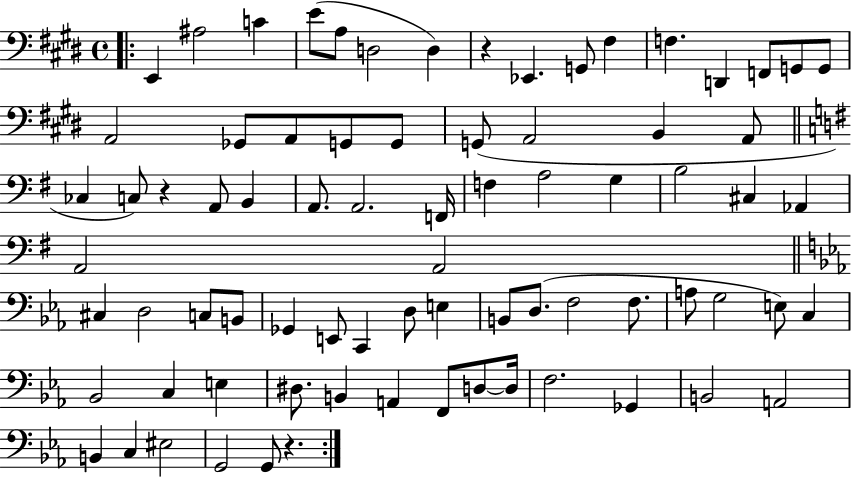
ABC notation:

X:1
T:
M:C
L:1/8
K:E clef=bass
|: E,,2 ^A,4 =C2 | (E A, =D,4 =D,2) | z2 _E,,3 =G,, F,2 | =F,3 =D,,2 =F,, =G,, =G,, |
A,,4 _G,, A,, =G,, =G,, | (=G,, A,,4 B,,2 A,, ||
K:Em clef=bass
_C,2 =C,) z2 A,, B,,2 | A,,3/2 A,,6 =F,,/2 | =F,2 A,4 G,2 | B,4 ^C,2 _A,,2 |
A,,4 A,,4 ||
K:Eb clef=bass
^C,2 D,4 =C, =B,, | _G,,2 =E,, C,,2 D, =E,2 | =B,, (D,3/2 F,4 F,3/2 | =A, G,4 =E,) C,2 |
B,,4 C,2 =E,2 | ^D,3/2 =B,,2 =A,,2 F,, =D,- =D,/2 | F,6 _G,,2 | =B,,4 =A,,4 |
=B,,2 C,2 ^E,4 | G,,4 G,, z3 :|